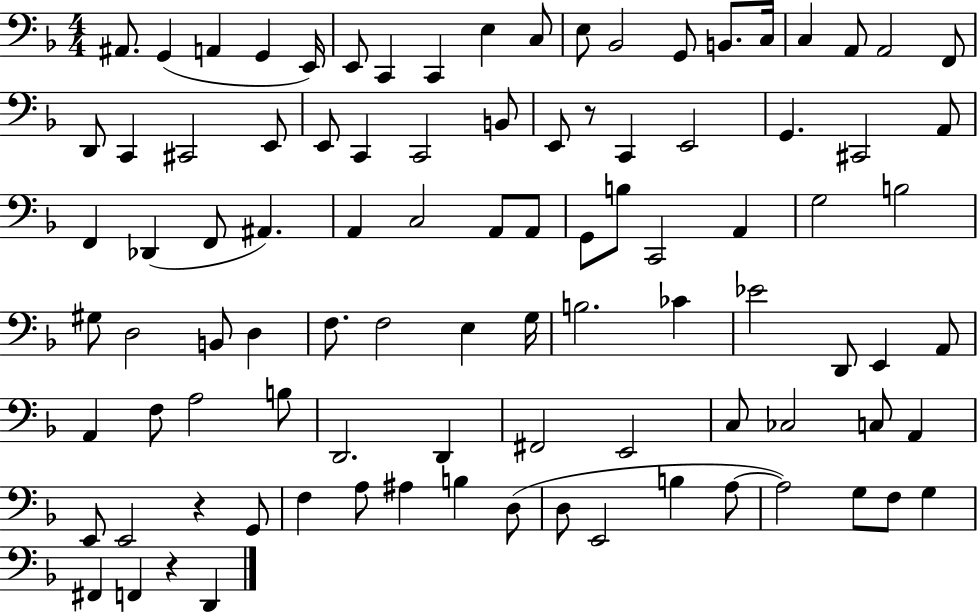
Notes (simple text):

A#2/e. G2/q A2/q G2/q E2/s E2/e C2/q C2/q E3/q C3/e E3/e Bb2/h G2/e B2/e. C3/s C3/q A2/e A2/h F2/e D2/e C2/q C#2/h E2/e E2/e C2/q C2/h B2/e E2/e R/e C2/q E2/h G2/q. C#2/h A2/e F2/q Db2/q F2/e A#2/q. A2/q C3/h A2/e A2/e G2/e B3/e C2/h A2/q G3/h B3/h G#3/e D3/h B2/e D3/q F3/e. F3/h E3/q G3/s B3/h. Cb4/q Eb4/h D2/e E2/q A2/e A2/q F3/e A3/h B3/e D2/h. D2/q F#2/h E2/h C3/e Cb3/h C3/e A2/q E2/e E2/h R/q G2/e F3/q A3/e A#3/q B3/q D3/e D3/e E2/h B3/q A3/e A3/h G3/e F3/e G3/q F#2/q F2/q R/q D2/q